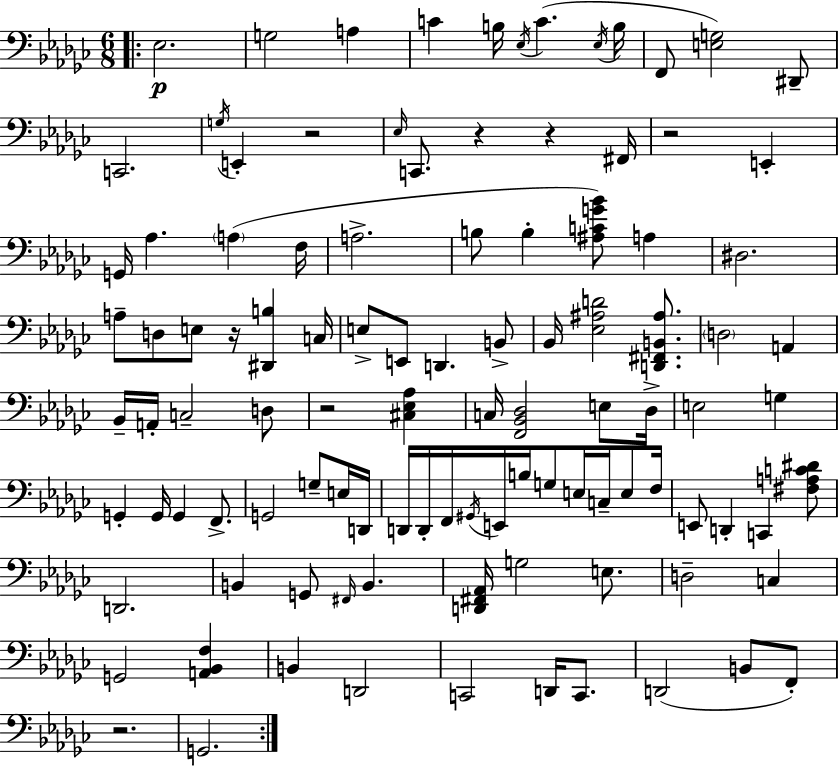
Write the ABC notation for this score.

X:1
T:
M:6/8
L:1/8
K:Ebm clef=bass
|: !p!E,6 | =G,4 =A,2 | =C2 =B,/2 {/E,/2} (=C3 {/E,/2} =B,/2 | F,, [=E,=G,]4) !tenuto!^D,, |
=C,,6 | {/=G,/2} .=E,,2 z4 | {E,/2} =C,,3/2 z2 z2 ^F,,/2 | z4 .=E,,2 |
=G,,/2 A,3 (=A,2 F,/2 | !accent!=A,6 | =B, .=B,2 [^A,=C=G_B]) =A,2 | ^D,6 |
!tenuto!=A, =D, =E, z/2 [^D,,=B,]2 =C,/2 | !accent!=E, =E,, =D,,3 !accent!=B,, | B,,/2 [E,^A,=D]4 [=D,,^F,,=B,,^A,]3/2 | =D,4 =A,,2 |
!tenuto!B,,/2 .=A,,/2 !tenuto!=C,4 =D, | z4 [^C,E,A,]2 | =C,/2 [F,,B,,D,]4 =E, !accent!D,/2 | =E,4 =G,2 |
.=G,,2 =G,,/2 =G,,2 !accent!F,,3/2 | =G,,4 !tenuto!=G, =E,/2 =D,,/2 | =D,,/2 .=D,,/2 F,,/2 {/^G,,/2} =E,,/2 =B,/2 =G, =E,/2 !tenuto!=C,/2 =E, F,/2 | =E,, .=D,,2 =C,,2 [^F,=A,=C^D] |
=D,,6 | =B,,2 =G,, {^F,,/2} =B,,3 | [=D,,^F,,A,,]/2 =G,4 =E,3/2 | !tenuto!=D,4 =C,2 |
=G,,4 [=A,,B,,F,]2 | =B,,2 =D,,4 | =C,,4 =D,,/2 =C,,3/2 | (=D,,4 =B,, .F,,) |
z6 | =G,,6 :|